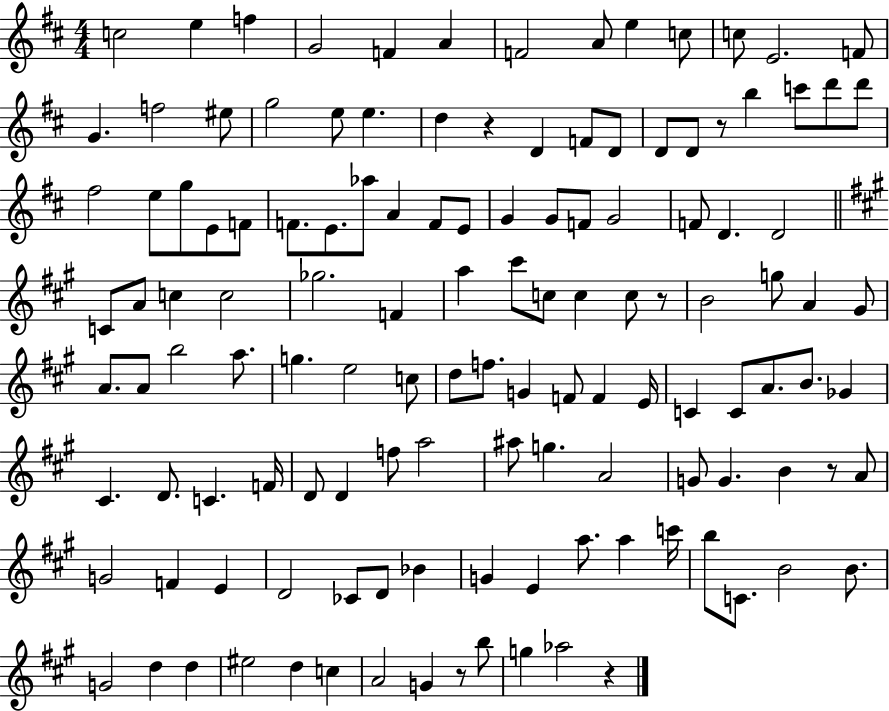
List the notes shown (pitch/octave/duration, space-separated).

C5/h E5/q F5/q G4/h F4/q A4/q F4/h A4/e E5/q C5/e C5/e E4/h. F4/e G4/q. F5/h E#5/e G5/h E5/e E5/q. D5/q R/q D4/q F4/e D4/e D4/e D4/e R/e B5/q C6/e D6/e D6/e F#5/h E5/e G5/e E4/e F4/e F4/e. E4/e. Ab5/e A4/q F4/e E4/e G4/q G4/e F4/e G4/h F4/e D4/q. D4/h C4/e A4/e C5/q C5/h Gb5/h. F4/q A5/q C#6/e C5/e C5/q C5/e R/e B4/h G5/e A4/q G#4/e A4/e. A4/e B5/h A5/e. G5/q. E5/h C5/e D5/e F5/e. G4/q F4/e F4/q E4/s C4/q C4/e A4/e. B4/e. Gb4/q C#4/q. D4/e. C4/q. F4/s D4/e D4/q F5/e A5/h A#5/e G5/q. A4/h G4/e G4/q. B4/q R/e A4/e G4/h F4/q E4/q D4/h Cb4/e D4/e Bb4/q G4/q E4/q A5/e. A5/q C6/s B5/e C4/e. B4/h B4/e. G4/h D5/q D5/q E#5/h D5/q C5/q A4/h G4/q R/e B5/e G5/q Ab5/h R/q